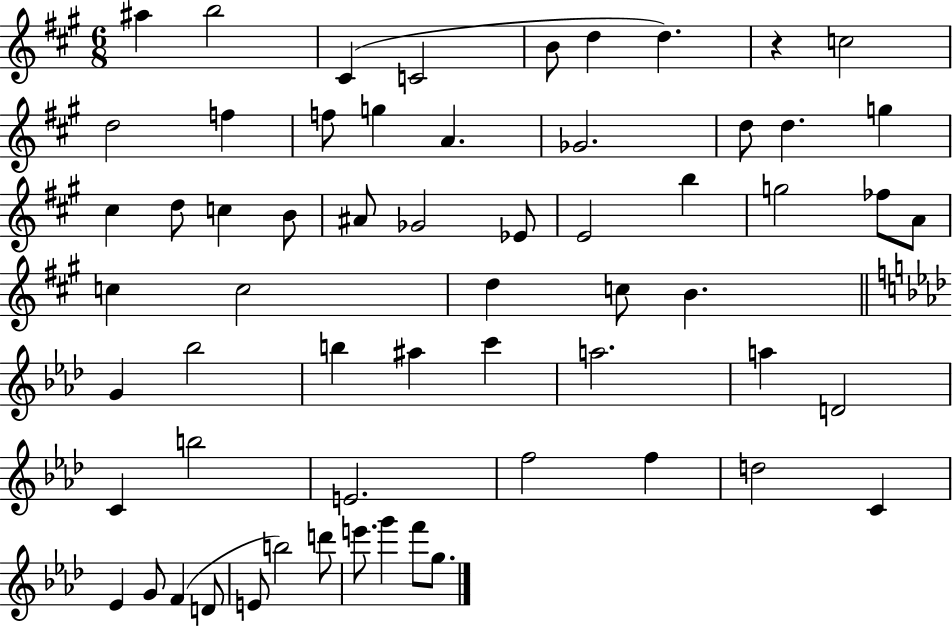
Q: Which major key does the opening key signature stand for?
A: A major